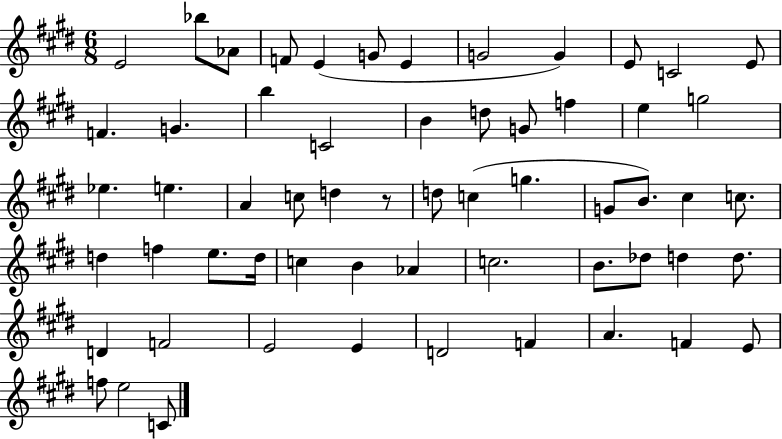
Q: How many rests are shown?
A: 1